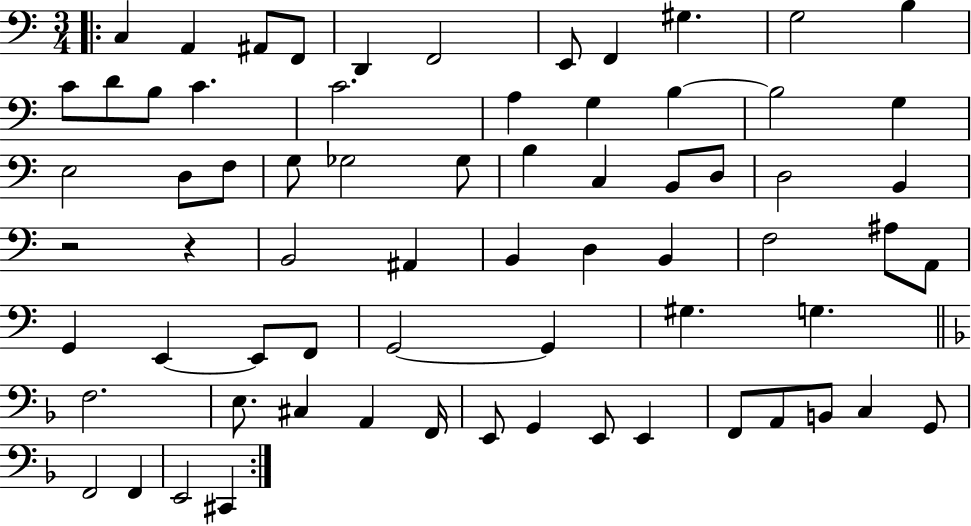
C3/q A2/q A#2/e F2/e D2/q F2/h E2/e F2/q G#3/q. G3/h B3/q C4/e D4/e B3/e C4/q. C4/h. A3/q G3/q B3/q B3/h G3/q E3/h D3/e F3/e G3/e Gb3/h Gb3/e B3/q C3/q B2/e D3/e D3/h B2/q R/h R/q B2/h A#2/q B2/q D3/q B2/q F3/h A#3/e A2/e G2/q E2/q E2/e F2/e G2/h G2/q G#3/q. G3/q. F3/h. E3/e. C#3/q A2/q F2/s E2/e G2/q E2/e E2/q F2/e A2/e B2/e C3/q G2/e F2/h F2/q E2/h C#2/q